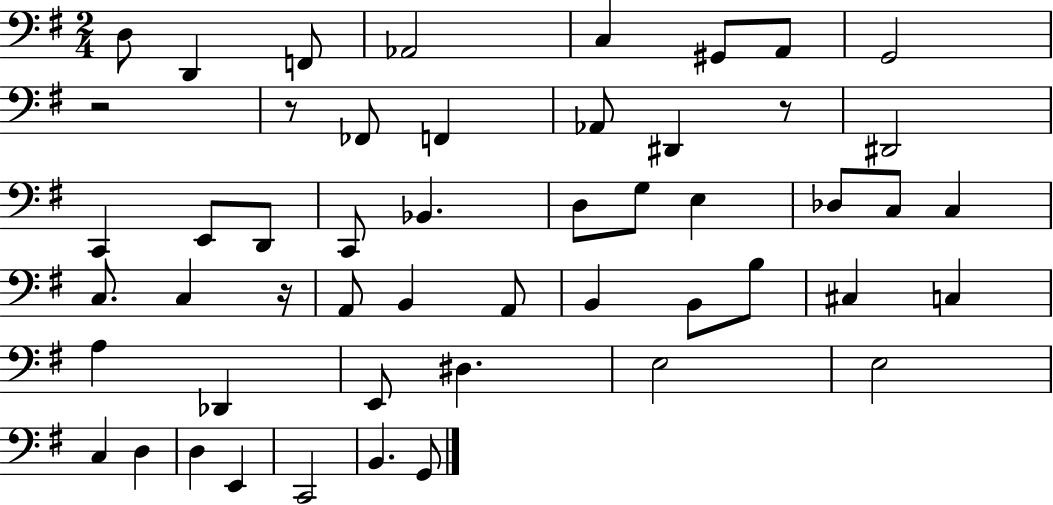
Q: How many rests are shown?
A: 4